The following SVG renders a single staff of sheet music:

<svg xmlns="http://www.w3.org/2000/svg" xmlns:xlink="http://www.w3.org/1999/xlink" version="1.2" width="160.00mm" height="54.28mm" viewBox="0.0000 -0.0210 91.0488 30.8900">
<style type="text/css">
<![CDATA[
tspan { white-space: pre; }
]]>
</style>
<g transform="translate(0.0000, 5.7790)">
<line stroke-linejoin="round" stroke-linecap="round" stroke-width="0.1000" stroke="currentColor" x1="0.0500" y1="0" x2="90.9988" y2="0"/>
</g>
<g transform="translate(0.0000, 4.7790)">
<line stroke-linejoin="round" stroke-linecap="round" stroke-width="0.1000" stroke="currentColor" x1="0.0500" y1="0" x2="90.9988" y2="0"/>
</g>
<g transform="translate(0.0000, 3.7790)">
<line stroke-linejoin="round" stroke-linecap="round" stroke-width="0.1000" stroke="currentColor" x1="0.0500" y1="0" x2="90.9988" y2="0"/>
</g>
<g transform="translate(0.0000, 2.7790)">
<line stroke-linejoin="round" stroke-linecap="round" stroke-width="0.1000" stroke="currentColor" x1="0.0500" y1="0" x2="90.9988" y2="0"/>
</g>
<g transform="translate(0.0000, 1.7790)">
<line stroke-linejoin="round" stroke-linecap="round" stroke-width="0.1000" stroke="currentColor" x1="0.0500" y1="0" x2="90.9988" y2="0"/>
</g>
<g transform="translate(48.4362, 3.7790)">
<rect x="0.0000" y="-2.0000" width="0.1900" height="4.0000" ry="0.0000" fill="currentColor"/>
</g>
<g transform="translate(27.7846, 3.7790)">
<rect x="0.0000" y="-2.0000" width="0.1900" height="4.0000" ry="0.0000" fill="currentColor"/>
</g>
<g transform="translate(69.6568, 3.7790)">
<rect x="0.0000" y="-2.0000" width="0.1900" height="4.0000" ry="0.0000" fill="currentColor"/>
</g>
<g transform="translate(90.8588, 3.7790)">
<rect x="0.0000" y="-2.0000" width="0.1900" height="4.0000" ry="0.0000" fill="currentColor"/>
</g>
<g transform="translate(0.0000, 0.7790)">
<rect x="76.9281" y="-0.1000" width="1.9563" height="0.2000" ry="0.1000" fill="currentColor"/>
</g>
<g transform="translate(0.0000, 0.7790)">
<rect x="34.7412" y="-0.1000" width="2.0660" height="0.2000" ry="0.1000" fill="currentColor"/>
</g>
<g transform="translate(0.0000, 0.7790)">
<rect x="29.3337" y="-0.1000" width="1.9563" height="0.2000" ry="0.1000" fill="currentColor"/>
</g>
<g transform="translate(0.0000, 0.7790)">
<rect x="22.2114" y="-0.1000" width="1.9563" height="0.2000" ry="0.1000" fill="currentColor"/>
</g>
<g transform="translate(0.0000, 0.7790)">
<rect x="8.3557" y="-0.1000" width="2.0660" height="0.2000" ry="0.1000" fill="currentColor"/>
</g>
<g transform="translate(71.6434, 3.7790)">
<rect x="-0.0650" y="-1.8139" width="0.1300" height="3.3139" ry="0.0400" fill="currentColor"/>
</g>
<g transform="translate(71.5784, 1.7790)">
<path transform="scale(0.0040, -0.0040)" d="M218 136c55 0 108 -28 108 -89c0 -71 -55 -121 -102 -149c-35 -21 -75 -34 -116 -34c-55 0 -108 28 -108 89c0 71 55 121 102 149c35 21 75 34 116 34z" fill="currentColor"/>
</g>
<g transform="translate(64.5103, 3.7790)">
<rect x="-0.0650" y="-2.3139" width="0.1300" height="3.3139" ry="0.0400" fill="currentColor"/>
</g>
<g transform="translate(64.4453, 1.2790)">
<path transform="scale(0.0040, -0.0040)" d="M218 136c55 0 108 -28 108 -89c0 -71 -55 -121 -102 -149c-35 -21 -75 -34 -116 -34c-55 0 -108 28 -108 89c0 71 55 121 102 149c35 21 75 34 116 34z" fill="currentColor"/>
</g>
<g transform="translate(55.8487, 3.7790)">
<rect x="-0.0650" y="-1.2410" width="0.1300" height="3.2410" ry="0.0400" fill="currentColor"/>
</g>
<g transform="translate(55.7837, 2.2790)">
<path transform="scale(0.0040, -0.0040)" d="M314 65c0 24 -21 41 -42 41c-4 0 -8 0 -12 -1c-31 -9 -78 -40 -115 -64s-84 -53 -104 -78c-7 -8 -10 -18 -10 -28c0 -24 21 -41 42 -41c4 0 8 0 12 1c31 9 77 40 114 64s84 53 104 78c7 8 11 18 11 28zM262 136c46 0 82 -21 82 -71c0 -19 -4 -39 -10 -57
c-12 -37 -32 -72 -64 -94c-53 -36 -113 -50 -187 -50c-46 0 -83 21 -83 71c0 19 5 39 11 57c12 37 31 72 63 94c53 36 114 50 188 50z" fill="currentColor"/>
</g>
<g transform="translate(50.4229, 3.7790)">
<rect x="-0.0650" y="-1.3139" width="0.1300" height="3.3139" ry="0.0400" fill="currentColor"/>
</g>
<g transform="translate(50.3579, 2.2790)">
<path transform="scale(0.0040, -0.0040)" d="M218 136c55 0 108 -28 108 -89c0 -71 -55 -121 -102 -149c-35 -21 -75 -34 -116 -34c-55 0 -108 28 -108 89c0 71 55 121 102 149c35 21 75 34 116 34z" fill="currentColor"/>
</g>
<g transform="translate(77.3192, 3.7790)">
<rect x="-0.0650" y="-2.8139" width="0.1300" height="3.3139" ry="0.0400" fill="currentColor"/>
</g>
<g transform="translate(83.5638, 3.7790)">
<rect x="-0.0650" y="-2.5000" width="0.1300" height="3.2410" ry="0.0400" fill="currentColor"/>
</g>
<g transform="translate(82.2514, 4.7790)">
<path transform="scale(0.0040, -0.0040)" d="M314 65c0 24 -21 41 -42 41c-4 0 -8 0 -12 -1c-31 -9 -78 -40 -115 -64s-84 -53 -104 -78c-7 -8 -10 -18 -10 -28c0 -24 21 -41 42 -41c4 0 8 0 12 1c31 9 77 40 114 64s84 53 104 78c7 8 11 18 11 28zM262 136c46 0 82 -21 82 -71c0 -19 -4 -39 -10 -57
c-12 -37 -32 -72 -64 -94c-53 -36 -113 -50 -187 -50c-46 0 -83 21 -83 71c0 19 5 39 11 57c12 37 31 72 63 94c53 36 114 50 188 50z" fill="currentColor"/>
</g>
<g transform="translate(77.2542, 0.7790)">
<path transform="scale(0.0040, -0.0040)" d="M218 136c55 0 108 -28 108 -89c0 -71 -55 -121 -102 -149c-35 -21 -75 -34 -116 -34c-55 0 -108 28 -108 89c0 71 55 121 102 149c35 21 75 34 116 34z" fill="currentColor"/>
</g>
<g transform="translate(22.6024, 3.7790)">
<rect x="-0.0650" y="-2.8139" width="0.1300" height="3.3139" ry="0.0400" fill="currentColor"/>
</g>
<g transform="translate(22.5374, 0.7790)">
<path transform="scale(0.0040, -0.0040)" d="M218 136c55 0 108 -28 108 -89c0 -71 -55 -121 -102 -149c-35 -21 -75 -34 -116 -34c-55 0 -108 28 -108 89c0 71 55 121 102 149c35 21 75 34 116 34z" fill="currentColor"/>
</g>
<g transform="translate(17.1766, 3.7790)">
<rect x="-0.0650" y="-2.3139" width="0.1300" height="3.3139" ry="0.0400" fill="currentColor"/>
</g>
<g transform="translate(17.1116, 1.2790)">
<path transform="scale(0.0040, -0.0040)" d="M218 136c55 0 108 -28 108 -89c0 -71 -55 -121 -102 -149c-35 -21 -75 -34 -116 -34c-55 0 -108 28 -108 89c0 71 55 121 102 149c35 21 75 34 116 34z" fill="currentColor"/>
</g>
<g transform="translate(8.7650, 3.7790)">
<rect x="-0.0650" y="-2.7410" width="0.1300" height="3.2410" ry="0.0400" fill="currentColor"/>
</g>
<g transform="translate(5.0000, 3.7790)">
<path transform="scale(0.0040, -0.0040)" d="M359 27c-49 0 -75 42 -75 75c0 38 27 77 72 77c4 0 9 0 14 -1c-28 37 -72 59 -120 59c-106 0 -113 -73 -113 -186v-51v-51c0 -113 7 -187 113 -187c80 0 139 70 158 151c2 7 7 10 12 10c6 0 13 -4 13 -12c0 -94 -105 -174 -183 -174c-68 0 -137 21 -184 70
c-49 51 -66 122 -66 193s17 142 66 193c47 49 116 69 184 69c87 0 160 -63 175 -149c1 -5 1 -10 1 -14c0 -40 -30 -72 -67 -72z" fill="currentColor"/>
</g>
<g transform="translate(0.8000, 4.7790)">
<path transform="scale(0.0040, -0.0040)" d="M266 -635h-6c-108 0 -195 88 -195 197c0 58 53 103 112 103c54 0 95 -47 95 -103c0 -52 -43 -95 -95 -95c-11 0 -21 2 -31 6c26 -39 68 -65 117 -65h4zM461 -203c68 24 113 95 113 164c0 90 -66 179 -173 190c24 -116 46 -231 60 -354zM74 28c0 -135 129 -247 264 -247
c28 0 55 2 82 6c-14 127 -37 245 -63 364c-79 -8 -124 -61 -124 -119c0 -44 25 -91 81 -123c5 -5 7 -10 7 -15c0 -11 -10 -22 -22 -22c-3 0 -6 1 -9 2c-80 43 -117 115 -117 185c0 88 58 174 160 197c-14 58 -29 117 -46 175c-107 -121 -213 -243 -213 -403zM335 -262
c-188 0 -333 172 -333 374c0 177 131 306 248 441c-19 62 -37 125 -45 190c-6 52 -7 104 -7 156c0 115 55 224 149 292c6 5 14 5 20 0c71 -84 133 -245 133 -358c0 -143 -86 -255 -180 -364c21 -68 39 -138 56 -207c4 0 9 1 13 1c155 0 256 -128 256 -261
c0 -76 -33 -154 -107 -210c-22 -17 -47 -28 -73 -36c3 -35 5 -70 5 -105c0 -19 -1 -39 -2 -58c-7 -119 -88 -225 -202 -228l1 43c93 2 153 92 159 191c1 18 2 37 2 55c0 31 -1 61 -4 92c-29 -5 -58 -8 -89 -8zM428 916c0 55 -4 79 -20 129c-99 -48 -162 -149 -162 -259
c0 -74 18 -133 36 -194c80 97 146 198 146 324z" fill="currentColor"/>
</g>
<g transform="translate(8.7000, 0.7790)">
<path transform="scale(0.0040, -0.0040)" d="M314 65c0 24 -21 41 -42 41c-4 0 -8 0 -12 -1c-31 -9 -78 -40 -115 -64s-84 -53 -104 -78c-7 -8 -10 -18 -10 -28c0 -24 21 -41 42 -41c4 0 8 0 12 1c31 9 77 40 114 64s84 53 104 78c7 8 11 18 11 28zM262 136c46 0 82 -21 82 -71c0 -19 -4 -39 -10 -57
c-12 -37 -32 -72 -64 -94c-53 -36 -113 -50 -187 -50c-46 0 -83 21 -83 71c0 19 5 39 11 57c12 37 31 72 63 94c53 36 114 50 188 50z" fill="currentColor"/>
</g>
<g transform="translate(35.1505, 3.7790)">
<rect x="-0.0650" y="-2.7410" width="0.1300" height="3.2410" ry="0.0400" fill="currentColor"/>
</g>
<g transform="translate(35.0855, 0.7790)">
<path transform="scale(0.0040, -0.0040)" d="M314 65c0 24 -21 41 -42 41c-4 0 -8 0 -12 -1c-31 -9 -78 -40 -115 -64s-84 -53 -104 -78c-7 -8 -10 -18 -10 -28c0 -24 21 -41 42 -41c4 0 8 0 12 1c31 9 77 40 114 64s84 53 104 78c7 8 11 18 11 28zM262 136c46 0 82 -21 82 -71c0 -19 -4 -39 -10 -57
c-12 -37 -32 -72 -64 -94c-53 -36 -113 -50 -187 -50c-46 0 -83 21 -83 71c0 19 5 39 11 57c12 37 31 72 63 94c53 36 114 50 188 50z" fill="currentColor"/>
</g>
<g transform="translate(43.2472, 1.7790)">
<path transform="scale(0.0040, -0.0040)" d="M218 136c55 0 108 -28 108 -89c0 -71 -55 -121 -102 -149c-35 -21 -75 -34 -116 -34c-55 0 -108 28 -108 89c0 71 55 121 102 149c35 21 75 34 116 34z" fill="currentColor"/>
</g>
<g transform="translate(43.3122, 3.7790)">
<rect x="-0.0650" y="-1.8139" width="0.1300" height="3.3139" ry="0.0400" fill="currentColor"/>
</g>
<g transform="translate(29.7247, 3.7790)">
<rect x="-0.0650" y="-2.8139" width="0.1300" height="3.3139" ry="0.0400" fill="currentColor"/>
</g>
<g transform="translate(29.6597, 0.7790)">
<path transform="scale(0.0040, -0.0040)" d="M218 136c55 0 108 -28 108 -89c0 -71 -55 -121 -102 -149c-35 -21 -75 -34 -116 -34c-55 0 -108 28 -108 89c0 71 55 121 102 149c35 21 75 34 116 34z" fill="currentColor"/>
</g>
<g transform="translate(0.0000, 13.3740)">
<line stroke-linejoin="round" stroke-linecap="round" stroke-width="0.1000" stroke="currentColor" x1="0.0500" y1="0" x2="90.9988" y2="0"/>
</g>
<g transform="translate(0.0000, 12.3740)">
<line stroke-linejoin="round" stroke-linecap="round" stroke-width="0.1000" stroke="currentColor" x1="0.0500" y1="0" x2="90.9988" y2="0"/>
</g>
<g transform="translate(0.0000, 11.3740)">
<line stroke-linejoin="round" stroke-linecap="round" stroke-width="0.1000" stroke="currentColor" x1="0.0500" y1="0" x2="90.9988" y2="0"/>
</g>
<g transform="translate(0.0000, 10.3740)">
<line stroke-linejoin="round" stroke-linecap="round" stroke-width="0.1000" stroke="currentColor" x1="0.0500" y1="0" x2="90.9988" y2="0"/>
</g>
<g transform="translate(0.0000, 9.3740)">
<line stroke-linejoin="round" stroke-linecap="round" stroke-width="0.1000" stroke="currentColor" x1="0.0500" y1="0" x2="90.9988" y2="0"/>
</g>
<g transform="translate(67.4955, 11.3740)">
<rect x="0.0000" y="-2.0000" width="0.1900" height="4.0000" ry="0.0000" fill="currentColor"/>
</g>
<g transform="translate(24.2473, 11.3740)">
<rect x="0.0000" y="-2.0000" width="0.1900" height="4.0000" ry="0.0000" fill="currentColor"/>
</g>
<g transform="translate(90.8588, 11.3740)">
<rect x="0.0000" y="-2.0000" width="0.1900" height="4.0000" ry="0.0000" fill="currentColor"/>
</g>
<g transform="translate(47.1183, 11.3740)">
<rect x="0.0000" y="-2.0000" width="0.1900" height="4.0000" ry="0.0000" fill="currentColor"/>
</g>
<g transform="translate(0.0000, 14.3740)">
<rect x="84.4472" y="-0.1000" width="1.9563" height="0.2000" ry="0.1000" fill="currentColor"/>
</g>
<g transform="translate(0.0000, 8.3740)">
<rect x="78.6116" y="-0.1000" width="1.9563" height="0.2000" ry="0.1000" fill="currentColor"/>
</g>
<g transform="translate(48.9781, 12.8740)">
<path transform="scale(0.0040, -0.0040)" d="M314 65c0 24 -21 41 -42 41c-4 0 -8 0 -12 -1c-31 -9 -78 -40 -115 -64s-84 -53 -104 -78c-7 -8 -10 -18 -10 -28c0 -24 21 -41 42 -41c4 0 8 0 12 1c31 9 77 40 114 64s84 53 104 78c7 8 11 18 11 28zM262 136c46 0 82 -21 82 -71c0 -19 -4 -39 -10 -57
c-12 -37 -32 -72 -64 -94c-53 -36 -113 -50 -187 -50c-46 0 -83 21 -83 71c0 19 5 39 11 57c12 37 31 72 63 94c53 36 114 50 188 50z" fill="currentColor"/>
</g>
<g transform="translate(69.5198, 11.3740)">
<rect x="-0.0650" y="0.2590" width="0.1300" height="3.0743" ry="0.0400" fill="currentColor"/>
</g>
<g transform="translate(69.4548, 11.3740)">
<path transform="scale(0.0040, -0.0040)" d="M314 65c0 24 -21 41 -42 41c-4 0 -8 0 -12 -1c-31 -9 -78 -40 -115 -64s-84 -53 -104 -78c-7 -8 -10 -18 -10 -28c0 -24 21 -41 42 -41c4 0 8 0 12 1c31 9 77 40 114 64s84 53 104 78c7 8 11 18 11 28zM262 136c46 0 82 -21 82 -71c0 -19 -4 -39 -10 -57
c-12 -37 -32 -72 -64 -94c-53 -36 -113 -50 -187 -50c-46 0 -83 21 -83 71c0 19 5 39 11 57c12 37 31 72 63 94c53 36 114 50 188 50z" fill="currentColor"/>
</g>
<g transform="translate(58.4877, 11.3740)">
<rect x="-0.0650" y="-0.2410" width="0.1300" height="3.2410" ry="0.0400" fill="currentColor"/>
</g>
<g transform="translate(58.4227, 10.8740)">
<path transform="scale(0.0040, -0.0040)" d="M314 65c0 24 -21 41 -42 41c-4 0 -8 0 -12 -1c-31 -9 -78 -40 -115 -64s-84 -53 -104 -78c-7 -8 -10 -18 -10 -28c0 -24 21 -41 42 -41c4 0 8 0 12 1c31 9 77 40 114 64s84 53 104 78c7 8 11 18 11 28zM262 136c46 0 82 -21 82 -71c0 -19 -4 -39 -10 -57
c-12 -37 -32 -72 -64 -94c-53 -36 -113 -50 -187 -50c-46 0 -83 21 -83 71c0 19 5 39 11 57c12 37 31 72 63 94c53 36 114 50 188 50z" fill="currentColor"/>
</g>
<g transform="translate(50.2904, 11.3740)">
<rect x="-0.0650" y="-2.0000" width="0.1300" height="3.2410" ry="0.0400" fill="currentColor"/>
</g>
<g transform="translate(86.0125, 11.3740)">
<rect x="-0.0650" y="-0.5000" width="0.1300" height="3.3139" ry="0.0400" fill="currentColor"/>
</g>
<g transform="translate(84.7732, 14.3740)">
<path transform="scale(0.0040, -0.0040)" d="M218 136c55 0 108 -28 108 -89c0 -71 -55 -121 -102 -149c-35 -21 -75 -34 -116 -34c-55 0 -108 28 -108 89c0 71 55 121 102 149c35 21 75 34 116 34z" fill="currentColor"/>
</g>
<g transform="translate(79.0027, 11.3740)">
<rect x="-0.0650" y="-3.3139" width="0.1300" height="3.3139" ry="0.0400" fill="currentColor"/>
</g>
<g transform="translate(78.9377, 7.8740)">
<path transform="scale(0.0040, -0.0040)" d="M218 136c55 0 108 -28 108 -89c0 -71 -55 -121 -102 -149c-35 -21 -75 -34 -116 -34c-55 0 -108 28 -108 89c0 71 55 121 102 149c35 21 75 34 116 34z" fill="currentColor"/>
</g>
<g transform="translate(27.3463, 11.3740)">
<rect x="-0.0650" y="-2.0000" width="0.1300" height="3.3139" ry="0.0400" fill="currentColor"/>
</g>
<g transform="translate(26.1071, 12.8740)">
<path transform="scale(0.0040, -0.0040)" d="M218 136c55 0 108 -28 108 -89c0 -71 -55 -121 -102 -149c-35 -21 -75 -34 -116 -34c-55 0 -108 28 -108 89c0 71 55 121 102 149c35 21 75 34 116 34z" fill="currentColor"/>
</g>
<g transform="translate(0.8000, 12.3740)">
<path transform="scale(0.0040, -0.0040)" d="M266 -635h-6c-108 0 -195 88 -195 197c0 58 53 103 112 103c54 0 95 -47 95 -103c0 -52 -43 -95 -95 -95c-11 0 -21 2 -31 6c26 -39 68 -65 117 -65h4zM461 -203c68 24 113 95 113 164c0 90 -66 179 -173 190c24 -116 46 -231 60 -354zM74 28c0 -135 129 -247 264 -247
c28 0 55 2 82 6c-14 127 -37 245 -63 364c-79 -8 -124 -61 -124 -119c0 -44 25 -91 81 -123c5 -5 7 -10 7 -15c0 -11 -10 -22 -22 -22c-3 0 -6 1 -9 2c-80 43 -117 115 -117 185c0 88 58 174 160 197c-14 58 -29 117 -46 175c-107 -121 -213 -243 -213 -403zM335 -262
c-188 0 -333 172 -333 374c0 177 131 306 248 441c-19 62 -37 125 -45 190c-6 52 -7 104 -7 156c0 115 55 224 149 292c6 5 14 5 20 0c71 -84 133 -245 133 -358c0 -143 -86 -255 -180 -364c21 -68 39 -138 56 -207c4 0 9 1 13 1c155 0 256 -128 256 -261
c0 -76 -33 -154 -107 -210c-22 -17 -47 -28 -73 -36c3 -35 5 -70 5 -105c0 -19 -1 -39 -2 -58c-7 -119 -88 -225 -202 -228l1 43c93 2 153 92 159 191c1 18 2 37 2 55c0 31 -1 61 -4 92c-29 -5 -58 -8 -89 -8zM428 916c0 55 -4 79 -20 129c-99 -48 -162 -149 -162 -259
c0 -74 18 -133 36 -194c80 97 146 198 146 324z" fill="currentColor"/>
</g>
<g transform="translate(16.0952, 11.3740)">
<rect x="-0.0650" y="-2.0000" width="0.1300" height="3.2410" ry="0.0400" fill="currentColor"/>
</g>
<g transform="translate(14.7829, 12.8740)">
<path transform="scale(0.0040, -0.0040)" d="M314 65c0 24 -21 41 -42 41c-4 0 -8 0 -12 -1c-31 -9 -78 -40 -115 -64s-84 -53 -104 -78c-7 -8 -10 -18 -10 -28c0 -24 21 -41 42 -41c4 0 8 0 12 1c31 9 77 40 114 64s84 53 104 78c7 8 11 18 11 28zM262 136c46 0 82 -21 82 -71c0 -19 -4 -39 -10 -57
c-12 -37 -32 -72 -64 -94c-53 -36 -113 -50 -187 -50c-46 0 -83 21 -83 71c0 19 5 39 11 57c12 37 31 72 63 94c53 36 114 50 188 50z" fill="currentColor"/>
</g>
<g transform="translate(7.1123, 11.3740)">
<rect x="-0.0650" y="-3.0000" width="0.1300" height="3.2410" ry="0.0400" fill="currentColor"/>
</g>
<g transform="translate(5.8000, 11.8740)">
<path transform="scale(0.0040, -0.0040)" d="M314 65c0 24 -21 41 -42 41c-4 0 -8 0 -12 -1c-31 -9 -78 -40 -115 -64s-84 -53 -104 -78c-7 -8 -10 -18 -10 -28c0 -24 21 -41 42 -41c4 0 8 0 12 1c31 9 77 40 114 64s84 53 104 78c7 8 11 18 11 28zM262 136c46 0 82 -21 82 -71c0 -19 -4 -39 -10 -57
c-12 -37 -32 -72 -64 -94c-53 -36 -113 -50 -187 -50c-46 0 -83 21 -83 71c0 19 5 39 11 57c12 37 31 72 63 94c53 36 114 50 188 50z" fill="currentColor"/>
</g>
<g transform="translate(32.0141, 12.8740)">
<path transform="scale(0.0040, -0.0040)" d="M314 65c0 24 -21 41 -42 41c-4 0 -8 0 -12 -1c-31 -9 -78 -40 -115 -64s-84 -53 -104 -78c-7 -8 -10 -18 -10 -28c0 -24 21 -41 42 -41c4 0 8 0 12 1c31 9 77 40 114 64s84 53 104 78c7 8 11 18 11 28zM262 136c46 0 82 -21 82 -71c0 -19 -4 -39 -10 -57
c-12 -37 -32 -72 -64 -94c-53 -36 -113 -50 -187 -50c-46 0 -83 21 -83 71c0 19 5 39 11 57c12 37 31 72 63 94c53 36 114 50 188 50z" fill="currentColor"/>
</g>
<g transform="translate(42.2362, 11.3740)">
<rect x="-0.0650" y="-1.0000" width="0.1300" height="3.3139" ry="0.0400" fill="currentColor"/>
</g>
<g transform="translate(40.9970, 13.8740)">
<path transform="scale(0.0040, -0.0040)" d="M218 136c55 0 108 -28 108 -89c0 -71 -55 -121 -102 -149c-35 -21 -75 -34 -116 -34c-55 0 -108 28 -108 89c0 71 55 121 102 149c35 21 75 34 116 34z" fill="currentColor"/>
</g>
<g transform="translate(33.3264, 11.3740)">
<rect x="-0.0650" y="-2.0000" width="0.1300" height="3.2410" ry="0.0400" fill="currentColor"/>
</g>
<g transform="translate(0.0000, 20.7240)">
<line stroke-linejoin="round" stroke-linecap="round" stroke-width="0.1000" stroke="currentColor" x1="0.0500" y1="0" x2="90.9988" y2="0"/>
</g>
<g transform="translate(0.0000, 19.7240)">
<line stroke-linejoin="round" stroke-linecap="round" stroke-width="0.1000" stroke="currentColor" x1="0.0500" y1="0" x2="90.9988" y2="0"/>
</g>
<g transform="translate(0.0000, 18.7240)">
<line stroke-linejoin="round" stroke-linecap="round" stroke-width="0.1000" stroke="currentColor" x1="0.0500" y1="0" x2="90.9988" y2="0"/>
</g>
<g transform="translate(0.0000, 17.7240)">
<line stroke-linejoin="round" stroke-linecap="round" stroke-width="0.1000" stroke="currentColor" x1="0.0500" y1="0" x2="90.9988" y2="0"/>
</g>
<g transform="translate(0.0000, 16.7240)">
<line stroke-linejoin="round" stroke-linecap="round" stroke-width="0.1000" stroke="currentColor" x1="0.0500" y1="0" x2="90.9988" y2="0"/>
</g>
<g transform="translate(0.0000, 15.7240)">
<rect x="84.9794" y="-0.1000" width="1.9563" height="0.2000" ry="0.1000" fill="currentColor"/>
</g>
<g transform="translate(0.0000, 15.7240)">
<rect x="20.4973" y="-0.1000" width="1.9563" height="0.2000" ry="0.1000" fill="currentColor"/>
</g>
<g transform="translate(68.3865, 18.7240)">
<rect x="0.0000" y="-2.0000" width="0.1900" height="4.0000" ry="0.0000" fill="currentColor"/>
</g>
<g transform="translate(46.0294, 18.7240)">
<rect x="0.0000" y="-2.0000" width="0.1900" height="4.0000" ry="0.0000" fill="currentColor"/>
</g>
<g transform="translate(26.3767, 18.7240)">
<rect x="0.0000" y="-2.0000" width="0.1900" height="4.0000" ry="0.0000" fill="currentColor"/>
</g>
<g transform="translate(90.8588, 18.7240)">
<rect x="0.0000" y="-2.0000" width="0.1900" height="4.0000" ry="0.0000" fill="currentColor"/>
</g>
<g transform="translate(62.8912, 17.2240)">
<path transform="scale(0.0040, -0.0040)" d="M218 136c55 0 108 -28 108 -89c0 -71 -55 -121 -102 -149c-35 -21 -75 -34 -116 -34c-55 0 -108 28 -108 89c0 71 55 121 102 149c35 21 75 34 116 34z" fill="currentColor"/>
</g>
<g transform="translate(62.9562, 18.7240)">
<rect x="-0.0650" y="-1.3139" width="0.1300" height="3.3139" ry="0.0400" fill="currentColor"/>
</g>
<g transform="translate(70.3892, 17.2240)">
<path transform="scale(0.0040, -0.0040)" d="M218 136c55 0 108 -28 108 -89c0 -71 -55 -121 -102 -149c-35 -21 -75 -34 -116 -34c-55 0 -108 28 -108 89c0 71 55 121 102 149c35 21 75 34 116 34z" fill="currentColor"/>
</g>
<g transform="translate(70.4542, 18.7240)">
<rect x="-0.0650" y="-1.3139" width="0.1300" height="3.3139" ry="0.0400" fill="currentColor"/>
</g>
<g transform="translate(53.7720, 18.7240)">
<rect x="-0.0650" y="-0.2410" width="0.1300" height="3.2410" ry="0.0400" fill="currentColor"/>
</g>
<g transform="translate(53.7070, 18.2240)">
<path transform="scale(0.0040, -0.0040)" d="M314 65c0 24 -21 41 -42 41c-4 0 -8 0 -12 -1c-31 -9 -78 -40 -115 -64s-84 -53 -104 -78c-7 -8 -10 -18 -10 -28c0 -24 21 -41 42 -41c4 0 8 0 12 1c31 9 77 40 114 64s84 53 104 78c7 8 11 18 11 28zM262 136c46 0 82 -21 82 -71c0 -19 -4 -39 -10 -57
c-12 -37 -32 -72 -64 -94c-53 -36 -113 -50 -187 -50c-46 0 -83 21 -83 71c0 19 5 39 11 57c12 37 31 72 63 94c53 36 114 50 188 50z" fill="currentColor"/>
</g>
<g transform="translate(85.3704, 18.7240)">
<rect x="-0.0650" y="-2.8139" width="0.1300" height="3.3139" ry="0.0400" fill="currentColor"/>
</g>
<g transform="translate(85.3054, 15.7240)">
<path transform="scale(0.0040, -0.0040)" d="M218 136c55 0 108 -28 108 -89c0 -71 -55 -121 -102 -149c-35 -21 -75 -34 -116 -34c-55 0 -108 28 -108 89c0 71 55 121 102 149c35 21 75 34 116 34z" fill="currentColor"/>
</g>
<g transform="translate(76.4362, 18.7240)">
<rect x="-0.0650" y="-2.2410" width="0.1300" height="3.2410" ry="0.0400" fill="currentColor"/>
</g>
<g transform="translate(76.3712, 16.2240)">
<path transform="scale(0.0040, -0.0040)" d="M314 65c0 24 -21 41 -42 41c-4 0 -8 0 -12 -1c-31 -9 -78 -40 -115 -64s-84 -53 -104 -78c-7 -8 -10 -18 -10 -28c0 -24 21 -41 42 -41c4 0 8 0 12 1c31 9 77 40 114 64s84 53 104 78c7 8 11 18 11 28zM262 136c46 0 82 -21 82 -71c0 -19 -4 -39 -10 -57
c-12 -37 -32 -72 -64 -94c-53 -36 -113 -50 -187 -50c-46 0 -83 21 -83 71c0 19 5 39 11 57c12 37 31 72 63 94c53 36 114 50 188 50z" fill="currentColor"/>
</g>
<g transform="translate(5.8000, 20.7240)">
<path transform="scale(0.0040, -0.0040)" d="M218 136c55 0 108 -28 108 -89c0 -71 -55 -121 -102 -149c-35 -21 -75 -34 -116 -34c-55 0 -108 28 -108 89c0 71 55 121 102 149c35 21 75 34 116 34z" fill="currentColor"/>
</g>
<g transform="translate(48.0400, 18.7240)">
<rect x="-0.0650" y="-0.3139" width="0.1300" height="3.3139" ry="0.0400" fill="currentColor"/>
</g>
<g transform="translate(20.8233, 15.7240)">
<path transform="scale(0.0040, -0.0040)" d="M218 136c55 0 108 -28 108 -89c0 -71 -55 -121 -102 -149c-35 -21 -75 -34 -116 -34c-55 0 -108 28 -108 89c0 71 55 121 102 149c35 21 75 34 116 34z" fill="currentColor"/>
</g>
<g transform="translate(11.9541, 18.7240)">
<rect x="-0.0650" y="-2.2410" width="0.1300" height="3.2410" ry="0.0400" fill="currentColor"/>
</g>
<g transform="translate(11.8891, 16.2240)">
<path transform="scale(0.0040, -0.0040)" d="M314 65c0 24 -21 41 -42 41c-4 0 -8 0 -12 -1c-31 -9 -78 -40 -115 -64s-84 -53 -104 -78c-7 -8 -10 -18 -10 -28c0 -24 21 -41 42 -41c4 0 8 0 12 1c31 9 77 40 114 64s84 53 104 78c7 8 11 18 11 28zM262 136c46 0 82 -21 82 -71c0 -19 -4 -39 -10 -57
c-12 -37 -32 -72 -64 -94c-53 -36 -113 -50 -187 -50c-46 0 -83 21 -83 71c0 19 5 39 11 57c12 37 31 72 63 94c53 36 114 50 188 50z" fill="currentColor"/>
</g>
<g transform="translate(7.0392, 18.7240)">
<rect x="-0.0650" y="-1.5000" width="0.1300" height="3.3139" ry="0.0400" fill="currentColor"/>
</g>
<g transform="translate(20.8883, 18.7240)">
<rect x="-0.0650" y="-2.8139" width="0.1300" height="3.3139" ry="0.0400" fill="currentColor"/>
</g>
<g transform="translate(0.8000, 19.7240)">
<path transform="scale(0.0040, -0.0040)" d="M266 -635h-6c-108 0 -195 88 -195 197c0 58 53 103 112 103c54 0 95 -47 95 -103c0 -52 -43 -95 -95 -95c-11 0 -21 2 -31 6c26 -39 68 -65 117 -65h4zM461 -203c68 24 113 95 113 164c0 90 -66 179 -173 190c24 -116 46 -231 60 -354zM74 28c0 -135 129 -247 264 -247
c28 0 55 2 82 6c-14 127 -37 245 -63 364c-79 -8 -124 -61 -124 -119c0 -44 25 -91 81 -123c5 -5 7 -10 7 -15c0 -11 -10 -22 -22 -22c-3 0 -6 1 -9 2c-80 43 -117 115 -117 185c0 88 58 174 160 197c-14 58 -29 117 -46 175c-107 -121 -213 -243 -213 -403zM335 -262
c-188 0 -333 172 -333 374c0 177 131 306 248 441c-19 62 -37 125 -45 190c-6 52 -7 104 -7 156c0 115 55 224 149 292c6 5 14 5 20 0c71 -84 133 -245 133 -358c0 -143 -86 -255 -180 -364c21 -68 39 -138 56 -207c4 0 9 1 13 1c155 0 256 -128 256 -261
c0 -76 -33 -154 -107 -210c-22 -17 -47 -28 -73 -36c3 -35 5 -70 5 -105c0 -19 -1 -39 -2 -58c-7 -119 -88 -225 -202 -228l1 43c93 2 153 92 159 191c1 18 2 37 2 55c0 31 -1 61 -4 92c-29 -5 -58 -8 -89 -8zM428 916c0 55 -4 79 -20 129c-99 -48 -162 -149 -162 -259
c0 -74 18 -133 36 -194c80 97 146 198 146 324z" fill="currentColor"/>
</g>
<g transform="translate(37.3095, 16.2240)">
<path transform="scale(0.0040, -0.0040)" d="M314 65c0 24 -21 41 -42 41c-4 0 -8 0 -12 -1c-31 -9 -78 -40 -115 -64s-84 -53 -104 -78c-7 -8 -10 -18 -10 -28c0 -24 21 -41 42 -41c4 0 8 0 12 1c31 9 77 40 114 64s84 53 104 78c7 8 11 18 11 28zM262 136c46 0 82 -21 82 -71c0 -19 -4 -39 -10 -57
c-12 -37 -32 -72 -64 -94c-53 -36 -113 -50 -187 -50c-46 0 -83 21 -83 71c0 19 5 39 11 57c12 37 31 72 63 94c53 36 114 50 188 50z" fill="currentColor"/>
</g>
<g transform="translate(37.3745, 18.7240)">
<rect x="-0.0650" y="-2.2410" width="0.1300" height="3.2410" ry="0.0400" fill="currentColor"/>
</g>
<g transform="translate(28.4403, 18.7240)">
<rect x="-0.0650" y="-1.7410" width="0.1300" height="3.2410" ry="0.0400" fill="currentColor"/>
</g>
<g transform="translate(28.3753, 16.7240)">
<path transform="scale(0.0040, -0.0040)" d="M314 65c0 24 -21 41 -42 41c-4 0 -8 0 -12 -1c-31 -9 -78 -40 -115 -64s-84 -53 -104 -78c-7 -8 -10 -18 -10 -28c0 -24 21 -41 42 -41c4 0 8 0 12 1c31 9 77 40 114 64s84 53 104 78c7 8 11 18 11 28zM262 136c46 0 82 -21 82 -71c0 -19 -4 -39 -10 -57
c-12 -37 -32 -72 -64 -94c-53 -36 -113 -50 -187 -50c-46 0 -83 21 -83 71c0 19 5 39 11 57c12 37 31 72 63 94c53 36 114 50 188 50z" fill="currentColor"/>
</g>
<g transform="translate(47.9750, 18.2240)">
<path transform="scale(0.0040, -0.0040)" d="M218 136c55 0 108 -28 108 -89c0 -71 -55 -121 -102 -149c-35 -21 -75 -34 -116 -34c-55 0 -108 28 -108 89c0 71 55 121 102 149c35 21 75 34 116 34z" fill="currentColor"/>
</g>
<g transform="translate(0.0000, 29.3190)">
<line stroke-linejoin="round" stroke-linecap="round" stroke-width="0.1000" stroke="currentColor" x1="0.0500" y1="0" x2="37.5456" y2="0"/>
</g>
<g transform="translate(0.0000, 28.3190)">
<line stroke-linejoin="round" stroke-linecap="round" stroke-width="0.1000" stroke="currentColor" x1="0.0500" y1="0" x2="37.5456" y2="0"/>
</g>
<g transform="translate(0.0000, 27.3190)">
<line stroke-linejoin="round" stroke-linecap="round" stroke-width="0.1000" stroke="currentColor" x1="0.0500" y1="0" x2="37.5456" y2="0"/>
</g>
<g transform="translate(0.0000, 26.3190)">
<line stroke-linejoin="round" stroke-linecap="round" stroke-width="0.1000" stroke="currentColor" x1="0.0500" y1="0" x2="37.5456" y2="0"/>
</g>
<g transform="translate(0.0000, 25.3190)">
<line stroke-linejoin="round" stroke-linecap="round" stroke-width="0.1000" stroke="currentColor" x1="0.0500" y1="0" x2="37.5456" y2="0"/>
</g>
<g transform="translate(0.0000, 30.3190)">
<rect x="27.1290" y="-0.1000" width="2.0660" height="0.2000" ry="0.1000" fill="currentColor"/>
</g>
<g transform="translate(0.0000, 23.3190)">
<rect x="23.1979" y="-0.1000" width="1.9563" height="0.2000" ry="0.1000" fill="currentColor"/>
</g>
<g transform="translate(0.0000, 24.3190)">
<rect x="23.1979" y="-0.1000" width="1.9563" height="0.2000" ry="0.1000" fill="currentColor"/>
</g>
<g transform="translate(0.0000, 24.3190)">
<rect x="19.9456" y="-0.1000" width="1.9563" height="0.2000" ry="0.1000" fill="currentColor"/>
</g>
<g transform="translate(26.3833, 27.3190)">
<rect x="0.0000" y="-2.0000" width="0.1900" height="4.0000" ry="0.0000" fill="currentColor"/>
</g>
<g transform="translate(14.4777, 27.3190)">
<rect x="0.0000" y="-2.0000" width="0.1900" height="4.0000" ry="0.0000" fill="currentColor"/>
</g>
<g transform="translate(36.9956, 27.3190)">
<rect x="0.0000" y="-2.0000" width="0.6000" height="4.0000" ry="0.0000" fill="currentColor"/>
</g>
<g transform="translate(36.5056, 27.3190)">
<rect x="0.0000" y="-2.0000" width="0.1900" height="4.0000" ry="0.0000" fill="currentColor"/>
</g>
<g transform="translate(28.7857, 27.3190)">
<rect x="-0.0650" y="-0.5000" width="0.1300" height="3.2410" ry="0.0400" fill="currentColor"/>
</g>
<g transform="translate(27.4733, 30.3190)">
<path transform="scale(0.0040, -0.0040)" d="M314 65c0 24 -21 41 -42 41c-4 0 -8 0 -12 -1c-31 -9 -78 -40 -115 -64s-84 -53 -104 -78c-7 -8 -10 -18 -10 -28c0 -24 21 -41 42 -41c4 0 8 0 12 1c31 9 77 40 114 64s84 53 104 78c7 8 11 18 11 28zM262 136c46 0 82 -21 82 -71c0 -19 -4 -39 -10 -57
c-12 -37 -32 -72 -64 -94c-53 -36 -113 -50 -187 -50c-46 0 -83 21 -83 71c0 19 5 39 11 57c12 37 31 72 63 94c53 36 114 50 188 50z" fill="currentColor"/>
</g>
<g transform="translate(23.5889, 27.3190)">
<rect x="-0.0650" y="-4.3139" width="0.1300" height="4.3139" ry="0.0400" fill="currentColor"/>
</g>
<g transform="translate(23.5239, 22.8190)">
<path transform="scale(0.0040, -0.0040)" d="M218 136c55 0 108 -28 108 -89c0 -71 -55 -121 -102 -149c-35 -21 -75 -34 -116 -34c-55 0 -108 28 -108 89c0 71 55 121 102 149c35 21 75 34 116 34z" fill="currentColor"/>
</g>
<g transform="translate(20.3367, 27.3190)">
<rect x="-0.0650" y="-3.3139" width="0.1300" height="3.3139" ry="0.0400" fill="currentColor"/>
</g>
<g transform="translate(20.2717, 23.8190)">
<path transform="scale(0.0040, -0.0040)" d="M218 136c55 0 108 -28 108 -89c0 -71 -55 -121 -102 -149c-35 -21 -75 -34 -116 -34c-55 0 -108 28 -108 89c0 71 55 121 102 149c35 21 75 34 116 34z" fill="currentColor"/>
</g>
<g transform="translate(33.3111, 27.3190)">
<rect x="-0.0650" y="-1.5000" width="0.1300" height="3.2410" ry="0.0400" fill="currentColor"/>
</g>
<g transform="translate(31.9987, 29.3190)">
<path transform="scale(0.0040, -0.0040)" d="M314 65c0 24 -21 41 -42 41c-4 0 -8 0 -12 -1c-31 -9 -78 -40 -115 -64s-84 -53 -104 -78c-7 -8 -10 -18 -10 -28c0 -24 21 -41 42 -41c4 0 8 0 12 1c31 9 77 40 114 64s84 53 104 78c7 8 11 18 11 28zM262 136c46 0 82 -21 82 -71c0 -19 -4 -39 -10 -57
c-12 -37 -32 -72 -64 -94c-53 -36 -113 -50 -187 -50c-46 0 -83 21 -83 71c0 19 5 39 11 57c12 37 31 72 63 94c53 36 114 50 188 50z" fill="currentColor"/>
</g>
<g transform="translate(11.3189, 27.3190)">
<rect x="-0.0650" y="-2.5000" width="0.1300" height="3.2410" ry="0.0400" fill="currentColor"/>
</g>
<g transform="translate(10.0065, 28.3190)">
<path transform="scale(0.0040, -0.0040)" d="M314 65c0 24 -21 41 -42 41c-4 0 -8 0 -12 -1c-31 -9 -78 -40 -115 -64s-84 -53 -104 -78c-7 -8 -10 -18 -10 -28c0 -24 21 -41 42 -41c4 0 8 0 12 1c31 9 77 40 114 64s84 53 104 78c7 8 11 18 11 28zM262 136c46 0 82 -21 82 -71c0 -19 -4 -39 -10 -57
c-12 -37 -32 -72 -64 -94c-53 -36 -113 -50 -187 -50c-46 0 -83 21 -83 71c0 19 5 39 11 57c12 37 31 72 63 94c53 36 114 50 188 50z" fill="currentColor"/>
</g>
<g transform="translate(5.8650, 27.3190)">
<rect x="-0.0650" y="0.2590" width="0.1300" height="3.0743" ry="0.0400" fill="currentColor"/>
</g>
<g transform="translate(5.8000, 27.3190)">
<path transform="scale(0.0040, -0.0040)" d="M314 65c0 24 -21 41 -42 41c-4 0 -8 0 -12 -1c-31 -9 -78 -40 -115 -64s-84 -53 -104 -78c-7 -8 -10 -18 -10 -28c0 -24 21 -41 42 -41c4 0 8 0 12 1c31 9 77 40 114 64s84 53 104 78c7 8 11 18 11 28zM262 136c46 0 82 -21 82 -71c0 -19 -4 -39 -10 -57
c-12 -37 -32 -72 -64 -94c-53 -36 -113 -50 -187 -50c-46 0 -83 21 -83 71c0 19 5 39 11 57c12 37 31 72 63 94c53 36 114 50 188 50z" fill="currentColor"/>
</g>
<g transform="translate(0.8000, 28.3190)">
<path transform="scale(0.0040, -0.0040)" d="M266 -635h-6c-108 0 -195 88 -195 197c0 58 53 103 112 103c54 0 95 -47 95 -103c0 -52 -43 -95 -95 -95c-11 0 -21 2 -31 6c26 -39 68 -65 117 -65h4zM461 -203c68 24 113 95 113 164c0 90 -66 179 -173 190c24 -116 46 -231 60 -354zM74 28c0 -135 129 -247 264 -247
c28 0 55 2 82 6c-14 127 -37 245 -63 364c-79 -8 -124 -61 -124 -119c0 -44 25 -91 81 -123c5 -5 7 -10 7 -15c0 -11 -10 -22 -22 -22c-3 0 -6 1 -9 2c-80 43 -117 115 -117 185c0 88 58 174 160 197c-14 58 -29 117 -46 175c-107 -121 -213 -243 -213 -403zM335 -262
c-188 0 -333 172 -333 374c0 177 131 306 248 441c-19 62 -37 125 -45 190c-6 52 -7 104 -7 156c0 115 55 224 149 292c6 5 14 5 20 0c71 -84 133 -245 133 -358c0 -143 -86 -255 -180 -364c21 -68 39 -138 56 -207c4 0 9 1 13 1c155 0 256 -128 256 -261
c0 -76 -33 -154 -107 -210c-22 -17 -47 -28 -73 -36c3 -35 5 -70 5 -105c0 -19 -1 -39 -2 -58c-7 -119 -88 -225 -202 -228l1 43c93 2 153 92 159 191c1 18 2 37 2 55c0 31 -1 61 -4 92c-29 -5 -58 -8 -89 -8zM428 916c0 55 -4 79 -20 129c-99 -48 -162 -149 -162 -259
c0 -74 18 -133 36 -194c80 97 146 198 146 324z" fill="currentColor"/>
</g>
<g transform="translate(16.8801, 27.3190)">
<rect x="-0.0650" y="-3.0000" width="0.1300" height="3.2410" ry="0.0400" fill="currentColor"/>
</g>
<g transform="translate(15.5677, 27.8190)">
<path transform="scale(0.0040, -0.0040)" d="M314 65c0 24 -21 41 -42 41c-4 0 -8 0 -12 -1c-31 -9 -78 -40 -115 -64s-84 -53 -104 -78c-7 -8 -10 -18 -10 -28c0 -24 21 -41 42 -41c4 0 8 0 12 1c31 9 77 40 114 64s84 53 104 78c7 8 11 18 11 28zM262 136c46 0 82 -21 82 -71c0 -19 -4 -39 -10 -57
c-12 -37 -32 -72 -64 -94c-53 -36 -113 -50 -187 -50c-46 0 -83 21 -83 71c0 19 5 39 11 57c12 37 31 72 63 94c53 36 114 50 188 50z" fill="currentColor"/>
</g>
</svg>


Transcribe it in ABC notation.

X:1
T:
M:C
L:1/8
K:C
a4 g2 a2 | a2 a4 f2 | e2 e4 g2 | f2 a2 G4 |
A4 F4 | F2 F4 D2 | F4 c4 | B4 b2 C2 |
E2 g4 a2 | f4 g4 | c2 c4 e2 | e2 g4 a2 |
B4 G4 | A4 b2 d'2 | C4 E4 |]